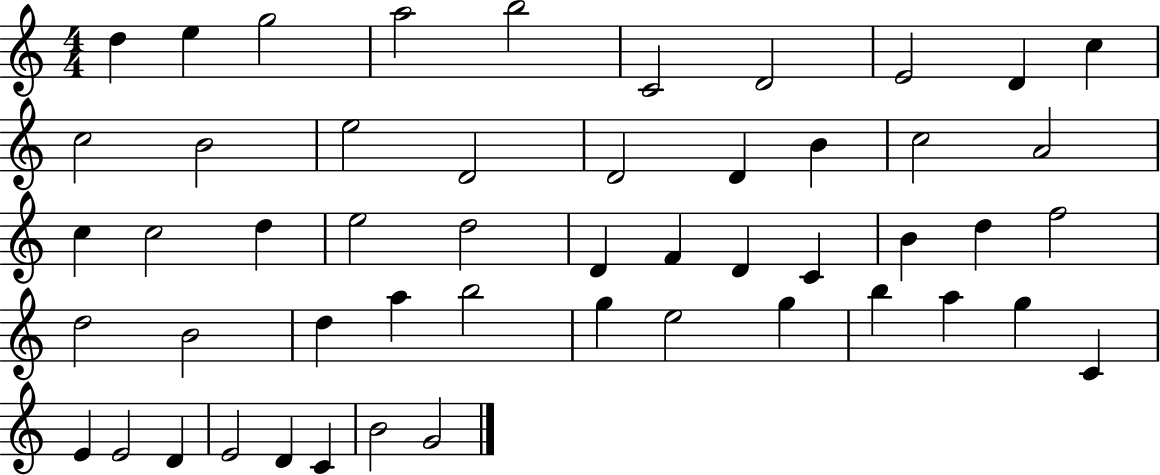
D5/q E5/q G5/h A5/h B5/h C4/h D4/h E4/h D4/q C5/q C5/h B4/h E5/h D4/h D4/h D4/q B4/q C5/h A4/h C5/q C5/h D5/q E5/h D5/h D4/q F4/q D4/q C4/q B4/q D5/q F5/h D5/h B4/h D5/q A5/q B5/h G5/q E5/h G5/q B5/q A5/q G5/q C4/q E4/q E4/h D4/q E4/h D4/q C4/q B4/h G4/h